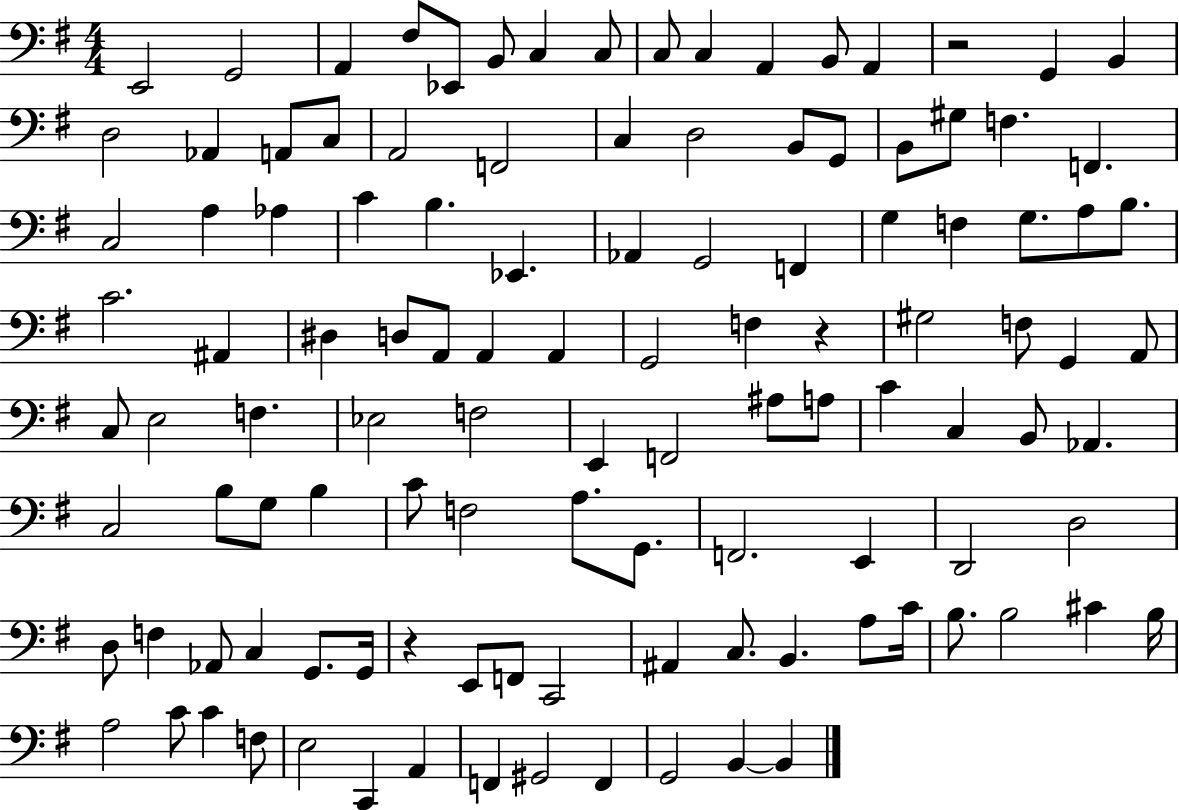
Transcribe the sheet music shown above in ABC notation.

X:1
T:
M:4/4
L:1/8
K:G clef=bass
E,,4 G,,4 | A,,2 F, _E,, B,, C,2 C, | C, C,2 A,,2 B,, A,,2 | z4 G,,2 B,,2 |
D,4 _A,,2 =A,, C, | A,,4 =F,,4 | C,2 D,4 B,, G,, | B,, ^G, =F,3 =F,,3 |
C,4 A,2 _A,2 | C2 B,3 _E,,3 | _A,,2 G,,4 =F,,2 | G,2 =F,2 G,3/2 A, B,3/2 |
C6 ^A,,2 | ^D,2 =D, A,, A,,2 A,,2 | G,,4 =F,2 z2 | ^G,4 =F, =G,,2 A,, |
C, E,4 =F,3 | _E,4 =F,4 | E,,2 =F,,4 ^A, =A, | C2 C,2 B,, _A,,3 |
C,4 B, G, B,2 | C =F,4 A,3/2 G,,3/2 | =F,,6 E,,2 | D,,4 D,4 |
D, =F,2 _A,, C,2 G,,3/2 G,,/2 | z2 E,, =F,, C,,4 | ^A,,2 C,3/2 B,,3 =A, C/2 | B,3/2 B,4 ^C2 B,/2 |
A,4 C C2 =F, | E,4 C,,2 A,,2 | =F,,2 ^G,,4 =F,,2 | G,,4 B,,2- B,,2 |]